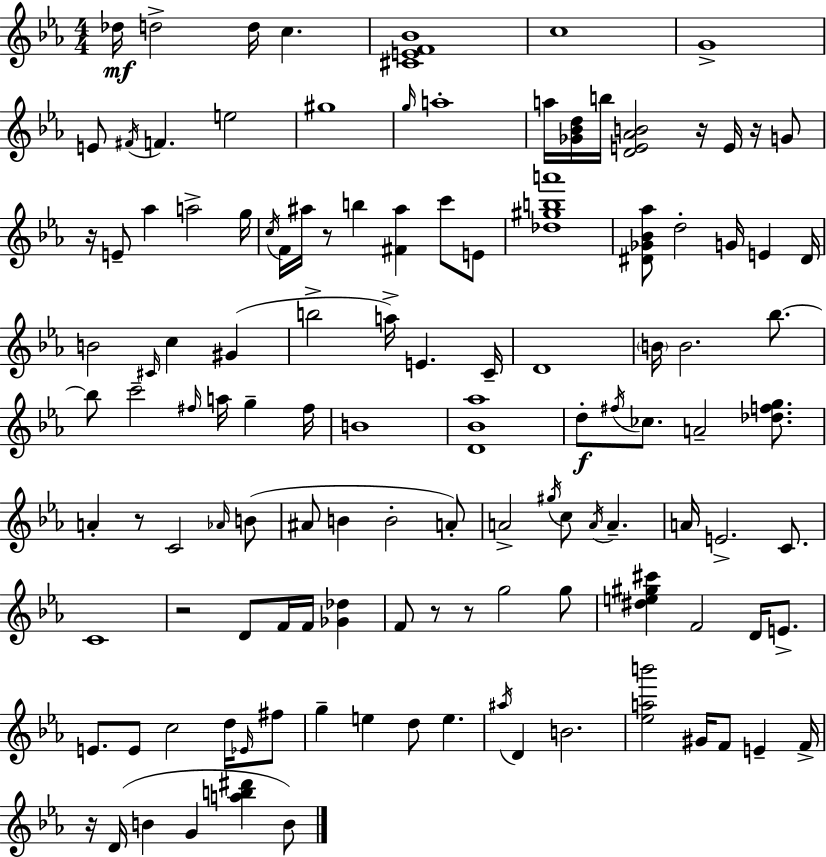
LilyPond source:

{
  \clef treble
  \numericTimeSignature
  \time 4/4
  \key c \minor
  des''16\mf d''2-> d''16 c''4. | <cis' e' f' bes'>1 | c''1 | g'1-> | \break e'8 \acciaccatura { fis'16 } f'4. e''2 | gis''1 | \grace { g''16 } a''1-. | a''16 <ges' bes' d''>16 b''16 <d' e' aes' b'>2 r16 e'16 r16 g'8 | \break r16 e'8-- aes''4 a''2-> g''16 | \acciaccatura { c''16 } f'16 ais''16 r8 b''4 <fis' ais''>4 c'''8 e'8 | <des'' gis'' b'' a'''>1 | <dis' ges' bes' aes''>8 d''2-. g'16 e'4 dis'16 | \break b'2 \grace { cis'16 } c''4 gis'4( | b''2-> a''16->) e'4. c'16-- | d'1 | \parenthesize b'16 b'2. bes''8.~ | \break bes''8 c'''2-- \grace { fis''16 } a''16 g''4-- fis''16 | b'1 | <d' bes' aes''>1 | d''8-.\f \acciaccatura { fis''16 } ces''8. a'2-- <des'' f'' g''>8. | \break a'4-. r8 c'2 \grace { aes'16 }( b'8 | ais'8 b'4 b'2-. a'8-.) | a'2-> \acciaccatura { gis''16 } c''8 \acciaccatura { a'16 } a'4.-- | a'16 e'2.-> c'8. | \break c'1 | r2 d'8 f'16 f'16 <ges' des''>4 | f'8 r8 r8 g''2 g''8 | <dis'' e'' gis'' cis'''>4 f'2 d'16 e'8.-> | \break e'8. e'8 c''2 d''16 \grace { ees'16 } fis''8 | g''4-- e''4 d''8 e''4. | \acciaccatura { ais''16 } d'4 b'2. | <ees'' a'' b'''>2 gis'16 f'8 e'4-- f'16-> | \break r16 d'16( b'4 g'4 <a'' b'' dis'''>4 b'8) | \bar "|."
}